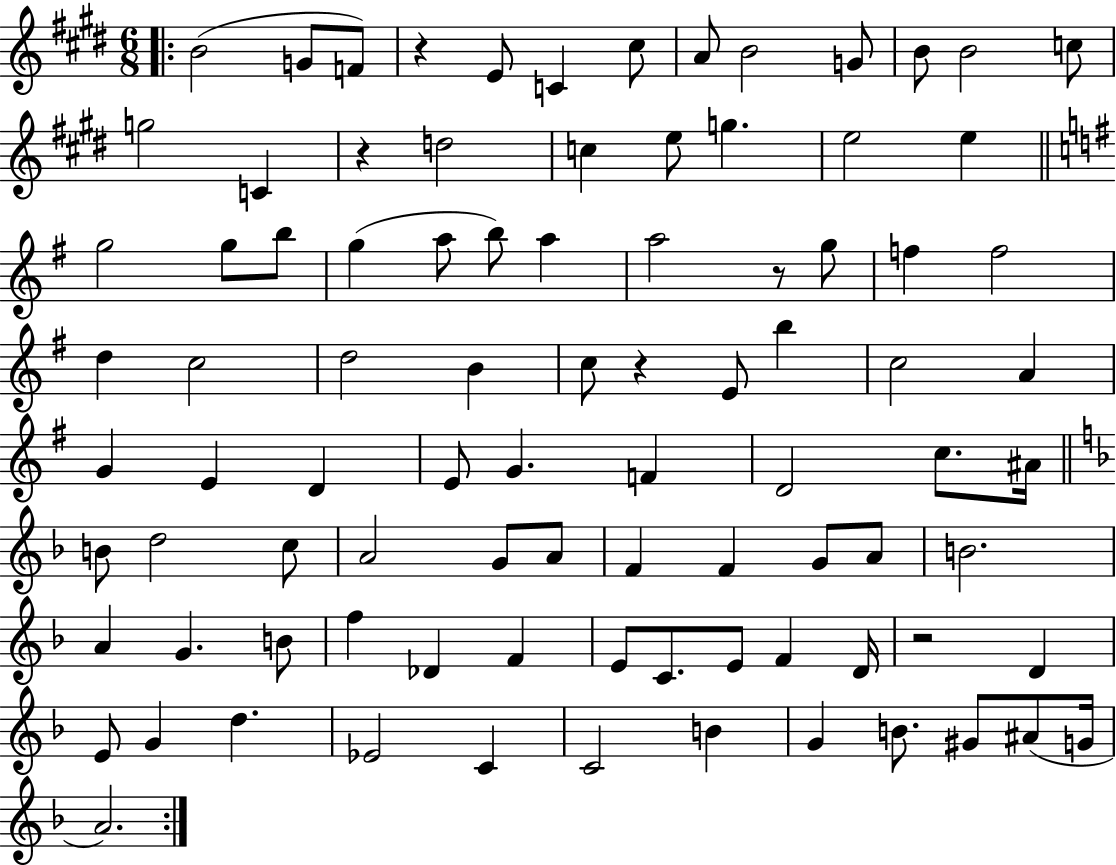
{
  \clef treble
  \numericTimeSignature
  \time 6/8
  \key e \major
  \repeat volta 2 { \bar ".|:" b'2( g'8 f'8) | r4 e'8 c'4 cis''8 | a'8 b'2 g'8 | b'8 b'2 c''8 | \break g''2 c'4 | r4 d''2 | c''4 e''8 g''4. | e''2 e''4 | \break \bar "||" \break \key g \major g''2 g''8 b''8 | g''4( a''8 b''8) a''4 | a''2 r8 g''8 | f''4 f''2 | \break d''4 c''2 | d''2 b'4 | c''8 r4 e'8 b''4 | c''2 a'4 | \break g'4 e'4 d'4 | e'8 g'4. f'4 | d'2 c''8. ais'16 | \bar "||" \break \key f \major b'8 d''2 c''8 | a'2 g'8 a'8 | f'4 f'4 g'8 a'8 | b'2. | \break a'4 g'4. b'8 | f''4 des'4 f'4 | e'8 c'8. e'8 f'4 d'16 | r2 d'4 | \break e'8 g'4 d''4. | ees'2 c'4 | c'2 b'4 | g'4 b'8. gis'8 ais'8( g'16 | \break a'2.) | }
}